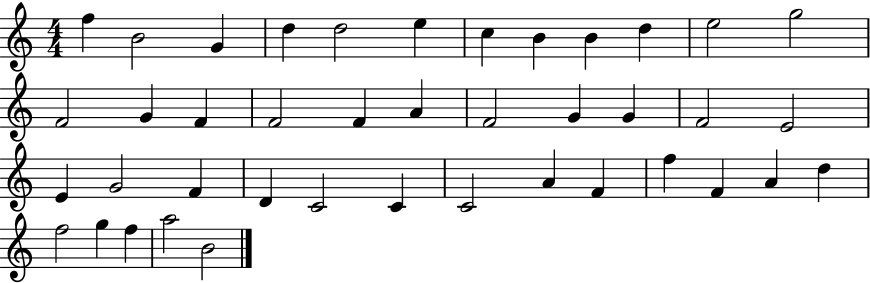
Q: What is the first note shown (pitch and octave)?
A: F5